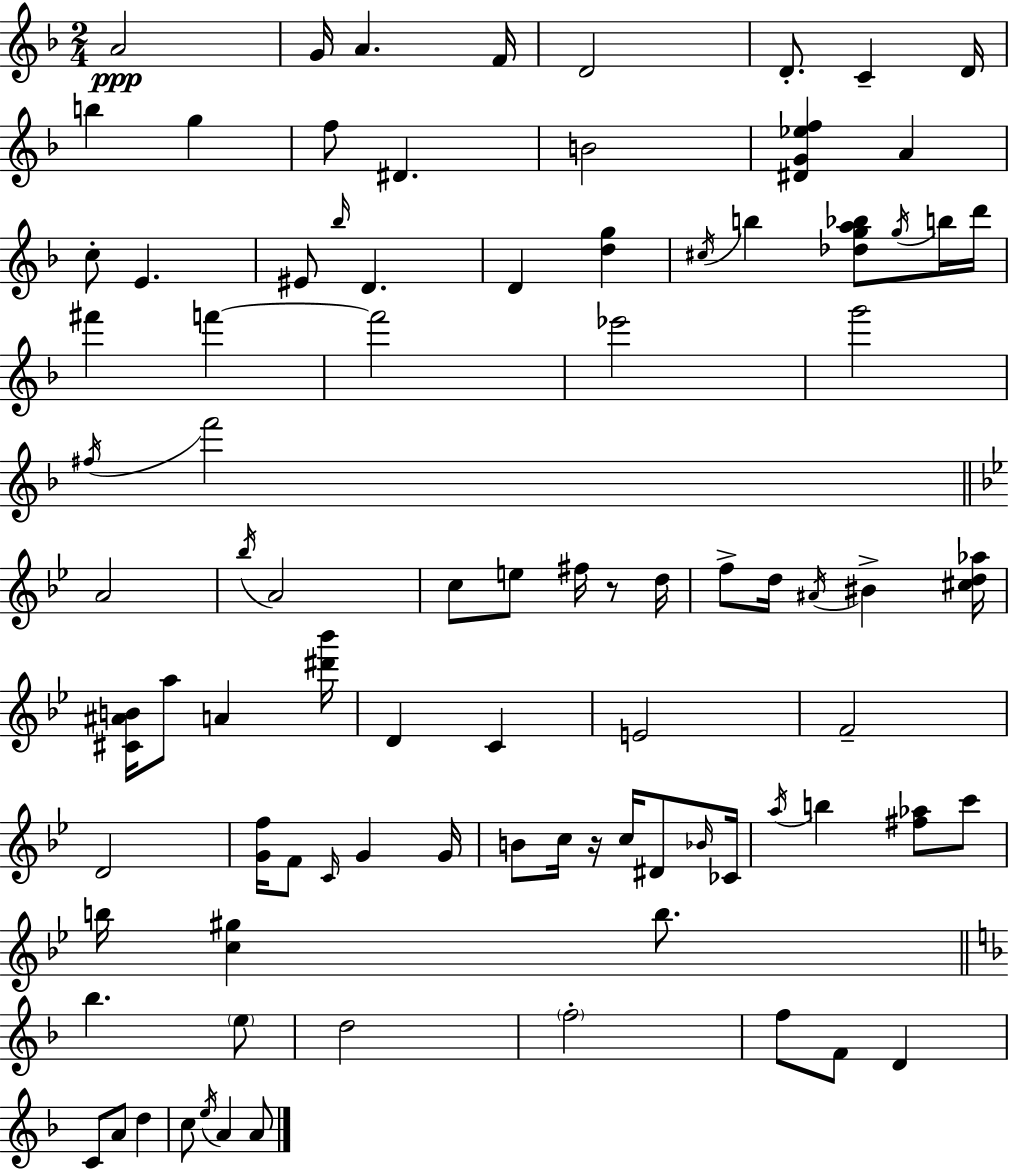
A4/h G4/s A4/q. F4/s D4/h D4/e. C4/q D4/s B5/q G5/q F5/e D#4/q. B4/h [D#4,G4,Eb5,F5]/q A4/q C5/e E4/q. E#4/e {Bb5/s} D4/q. D4/q [D5,G5]/q {C#5/s} B5/q [Db5,G5,A5,Bb5]/e {G5/s} B5/s D6/s F#6/q F6/q F6/h Eb6/h G6/h {F#5/s} F6/h A4/h {Bb5/s} A4/h C5/e E5/e F#5/s R/e D5/s F5/e D5/s {A#4/s} B#4/q [C#5,D5,Ab5]/s [C#4,A#4,B4]/s A5/e A4/q [D#6,Bb6]/s D4/q C4/q E4/h F4/h D4/h [G4,F5]/s F4/e {C4/s} G4/q G4/s B4/e C5/s R/s C5/s D#4/e {Bb4/s} Cb4/s {A5/s} B5/q [F#5,Ab5]/e C6/e B5/s [C5,G#5]/q B5/e. Bb5/q. E5/e D5/h F5/h F5/e F4/e D4/q C4/e A4/e D5/q C5/e {E5/s} A4/q A4/e